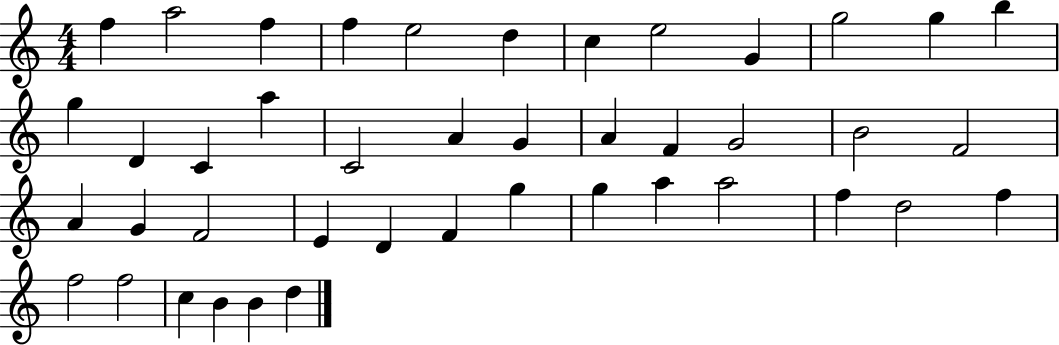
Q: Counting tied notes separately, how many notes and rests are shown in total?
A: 43